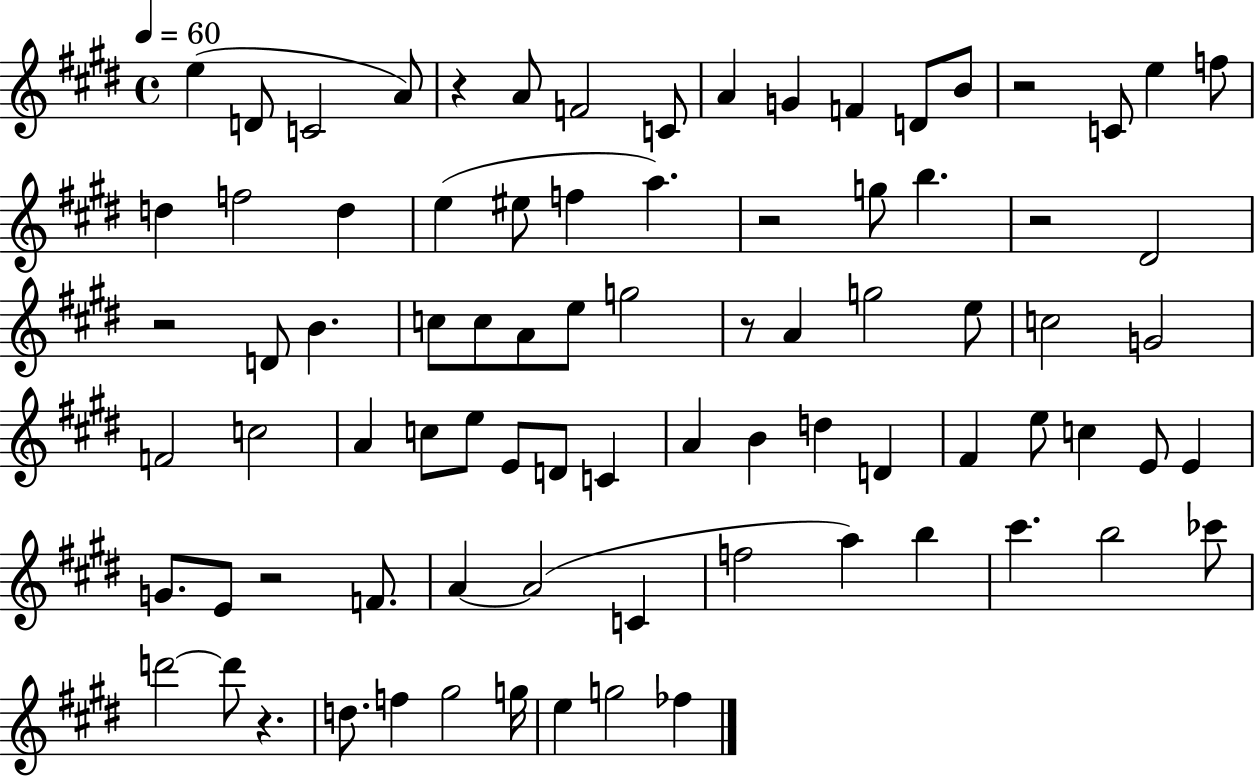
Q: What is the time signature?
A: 4/4